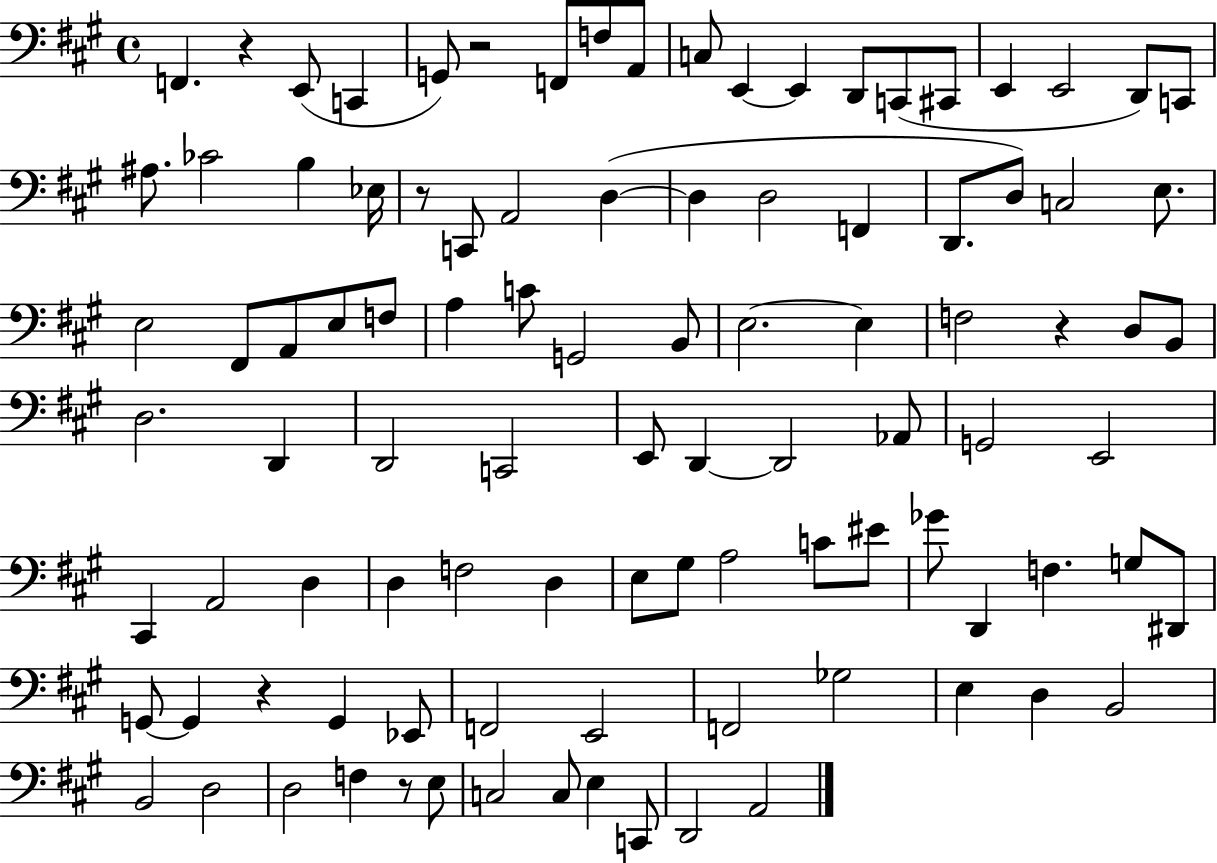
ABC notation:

X:1
T:
M:C
L:1/8
K:A clef=bass
=F,,3 z2 (E,, =C,,2 | =G,,) z4 =F,, =F, A,, | =C, E,,2- E,,2 D,, (=C,, ^C,, | E,,2 E,,4 D,,) =C,, |
^A,3/2 _C4 B,2 _E,/2 | z =C,, A,,4 (D,2- | D,2 D,4 =F,,2 | D,,3/2 D,) =C,4 E,3/2 |
E,4 F,, A,, E, =F, | A,2 =C =G,,4 B,, | E,6- E,2 | =F,4 z2 D, B,, |
D,6 D,,2 | D,,4 =C,,4 | E,, D,,2- D,,4 _A,, | =G,,4 E,,4 |
C,,2 A,,4 D,2 | D,2 =F,4 D,2 | E, G, A,4 =C ^E | _G D,,2 =F,3 =G, ^D,, |
=G,,- =G,,2 z2 =G,,2 _E,, | =F,,4 E,,4 | =F,,4 _G,4 | E,2 D,2 B,,4 |
B,,4 D,4 | D,4 =F,2 z E, | =C,4 =C, E,2 =C,, | D,,4 A,,4 |]